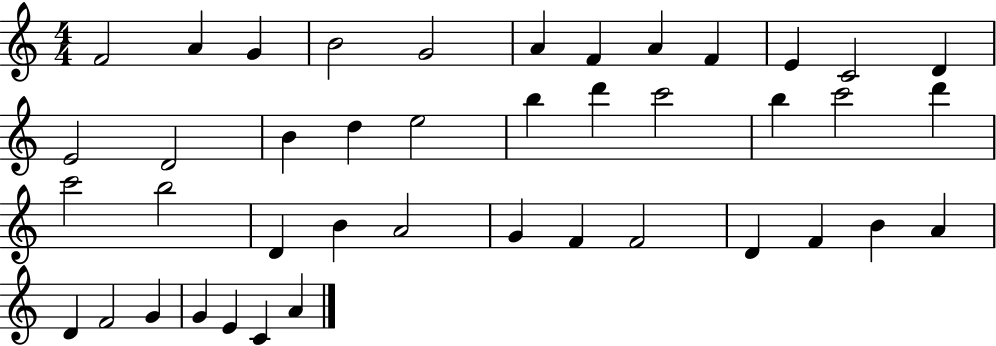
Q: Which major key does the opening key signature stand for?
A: C major